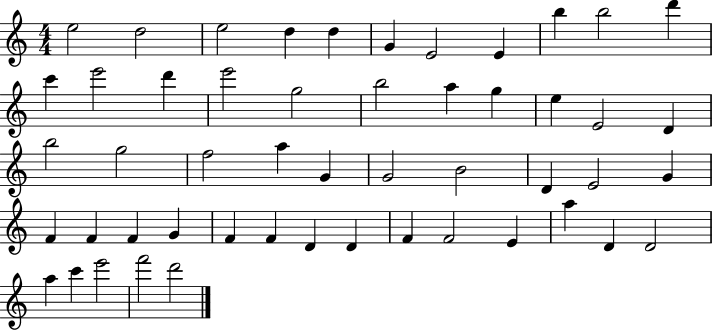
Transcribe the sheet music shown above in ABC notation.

X:1
T:
M:4/4
L:1/8
K:C
e4 d4 | e4 d2 d2 | G2 E4 E2 | b2 b4 d'2 |
c'2 e'4 d'2 | e'4 g4 | b4 a2 g2 | e2 E4 D2 |
b4 g4 | f4 a2 G2 | G4 B4 | D2 E4 G2 |
F2 F2 F2 G2 | F2 F2 D2 D2 | F2 F4 E2 | a2 D2 D4 |
a2 c'2 e'4 | f'4 d'4 |]